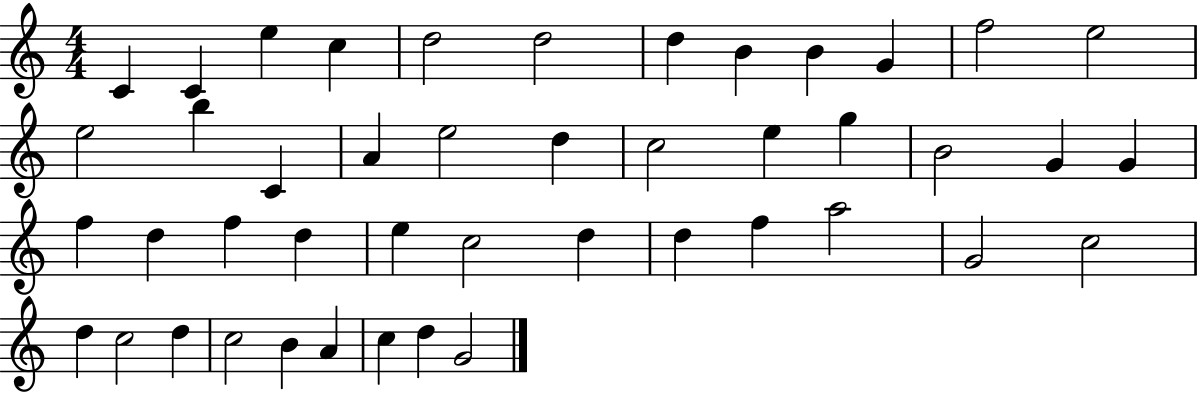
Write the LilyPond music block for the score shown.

{
  \clef treble
  \numericTimeSignature
  \time 4/4
  \key c \major
  c'4 c'4 e''4 c''4 | d''2 d''2 | d''4 b'4 b'4 g'4 | f''2 e''2 | \break e''2 b''4 c'4 | a'4 e''2 d''4 | c''2 e''4 g''4 | b'2 g'4 g'4 | \break f''4 d''4 f''4 d''4 | e''4 c''2 d''4 | d''4 f''4 a''2 | g'2 c''2 | \break d''4 c''2 d''4 | c''2 b'4 a'4 | c''4 d''4 g'2 | \bar "|."
}